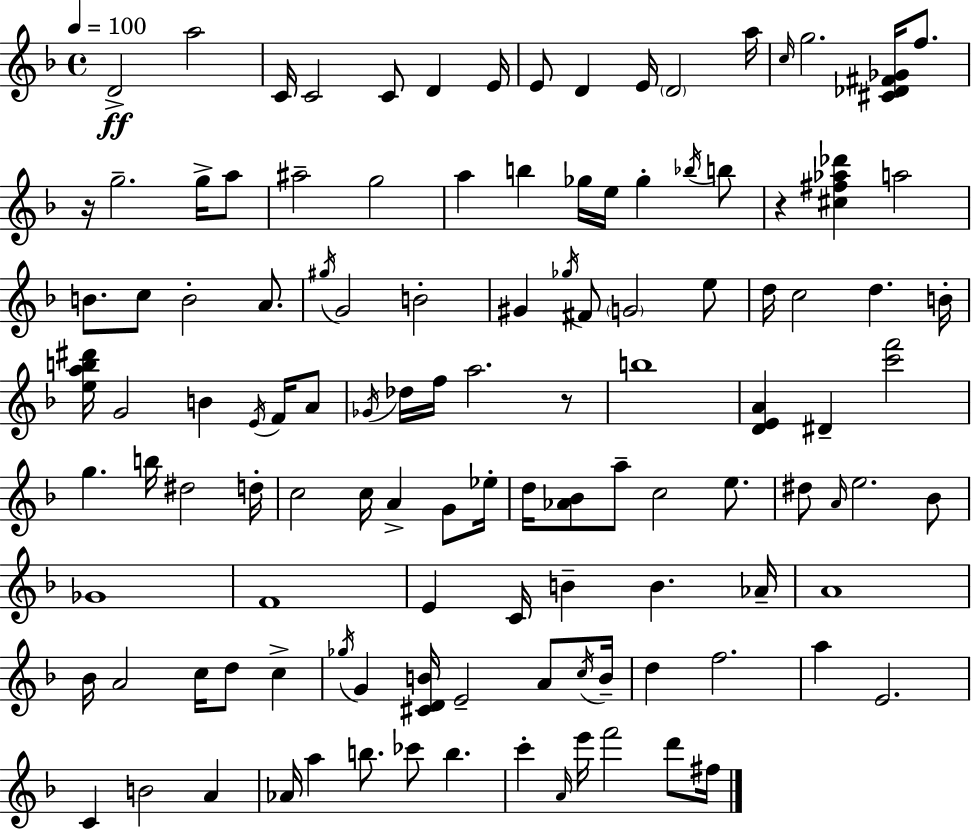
{
  \clef treble
  \time 4/4
  \defaultTimeSignature
  \key f \major
  \tempo 4 = 100
  d'2->\ff a''2 | c'16 c'2 c'8 d'4 e'16 | e'8 d'4 e'16 \parenthesize d'2 a''16 | \grace { c''16 } g''2. <cis' des' fis' ges'>16 f''8. | \break r16 g''2.-- g''16-> a''8 | ais''2-- g''2 | a''4 b''4 ges''16 e''16 ges''4-. \acciaccatura { bes''16 } b''8 | r4 <cis'' fis'' aes'' des'''>4 a''2 | \break b'8. c''8 b'2-. a'8. | \acciaccatura { gis''16 } g'2 b'2-. | gis'4 \acciaccatura { ges''16 } fis'8 \parenthesize g'2 e''8 | d''16 c''2 d''4. b'16-. | \break <e'' a'' b'' dis'''>16 g'2 b'4 \acciaccatura { e'16 } f'16 a'8 | \acciaccatura { ges'16 } des''16 f''16 a''2. r8 | b''1 | <d' e' a'>4 dis'4-- <c''' f'''>2 | \break g''4. b''16 dis''2 d''16-. | c''2 c''16 a'4-> g'8 ees''16-. | d''16 <aes' bes'>8 a''8-- c''2 e''8. | dis''8 \grace { a'16 } e''2. bes'8 | \break ges'1 | f'1 | e'4 c'16 b'4-- b'4. aes'16-- | a'1 | \break bes'16 a'2 c''16 d''8 c''4-> | \acciaccatura { ges''16 } g'4 <cis' d' b'>16 e'2-- a'8 \acciaccatura { c''16 } b'16-- | d''4 f''2. | a''4 e'2. | \break c'4 b'2 a'4 | aes'16 a''4 b''8. ces'''8 b''4. | c'''4-. \grace { a'16 } e'''16 f'''2 d'''8 fis''16 | \bar "|."
}